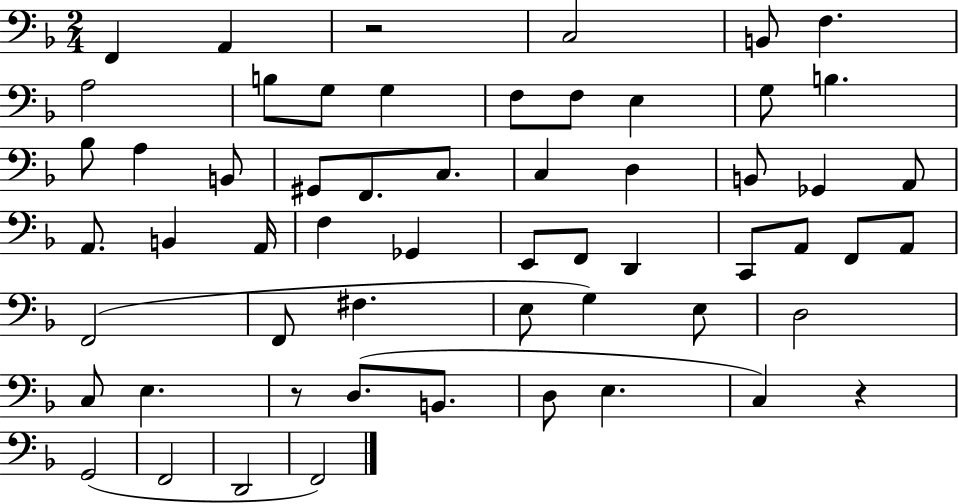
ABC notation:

X:1
T:
M:2/4
L:1/8
K:F clef=bass
F,,2 A,,2 | z4 | C,4 | =B,, F,3 |
A,4 | =B, G, G,2 | F, F, E,2 | G, =B,3 |
B, A,2 =B,, | ^G,, F,,3/2 C,3/2 | C,2 D,2 | =B,, _G,,2 A,, |
A,,3/2 =B,,2 A,,/2 | F,2 _G,,2 | E,, F,, D,,2 | C,, A,, F,, A,, |
(F,,4 | F,, ^F,3 | E, G,2) E, | D,4 |
C, E,3 | z (D,3/2 =B,,3/2 | D, E,3 | C,2) z2 |
(G,,4 | F,,4 | D,,4 | F,,4) |]